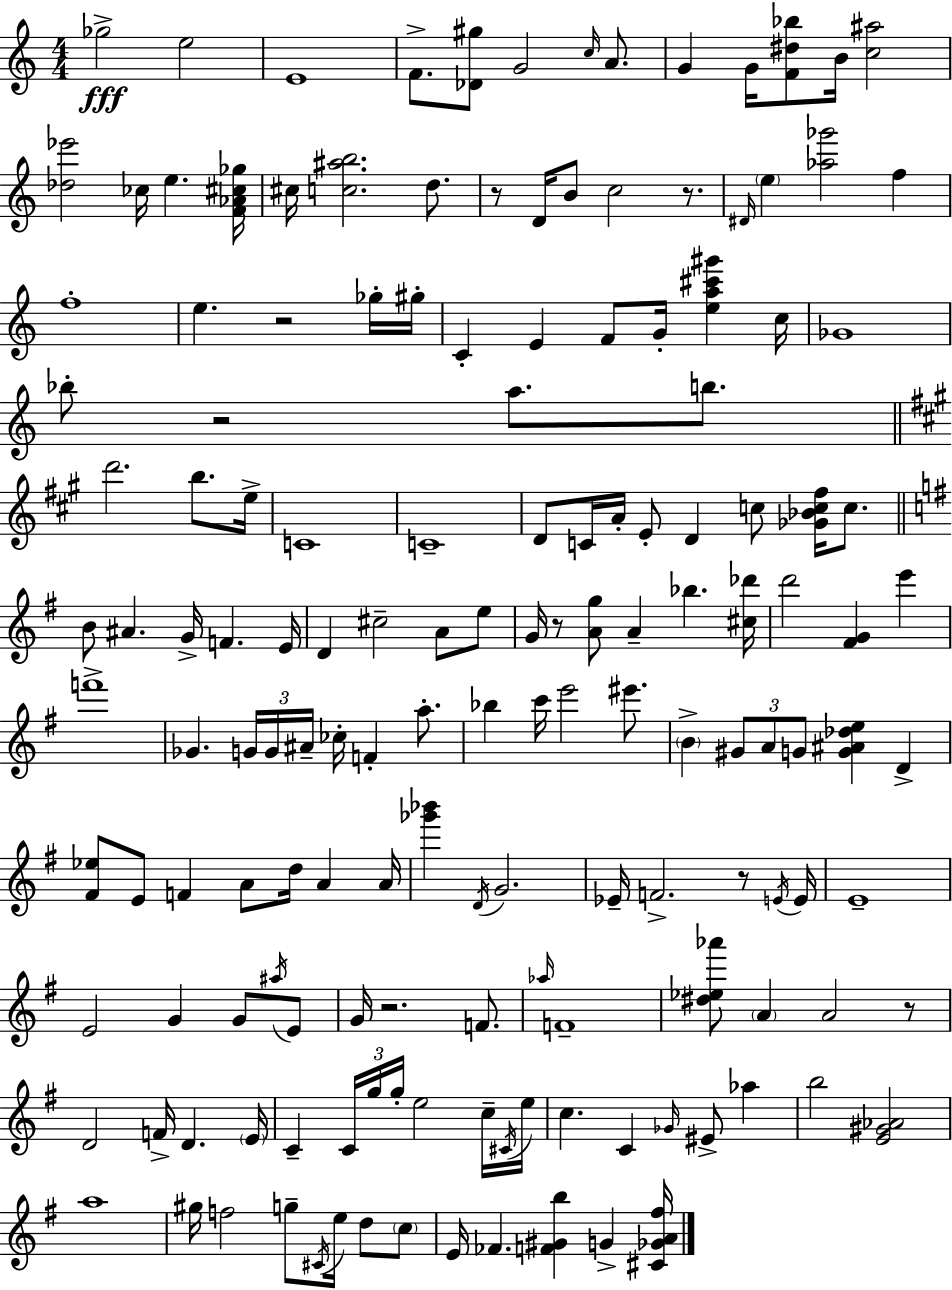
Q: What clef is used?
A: treble